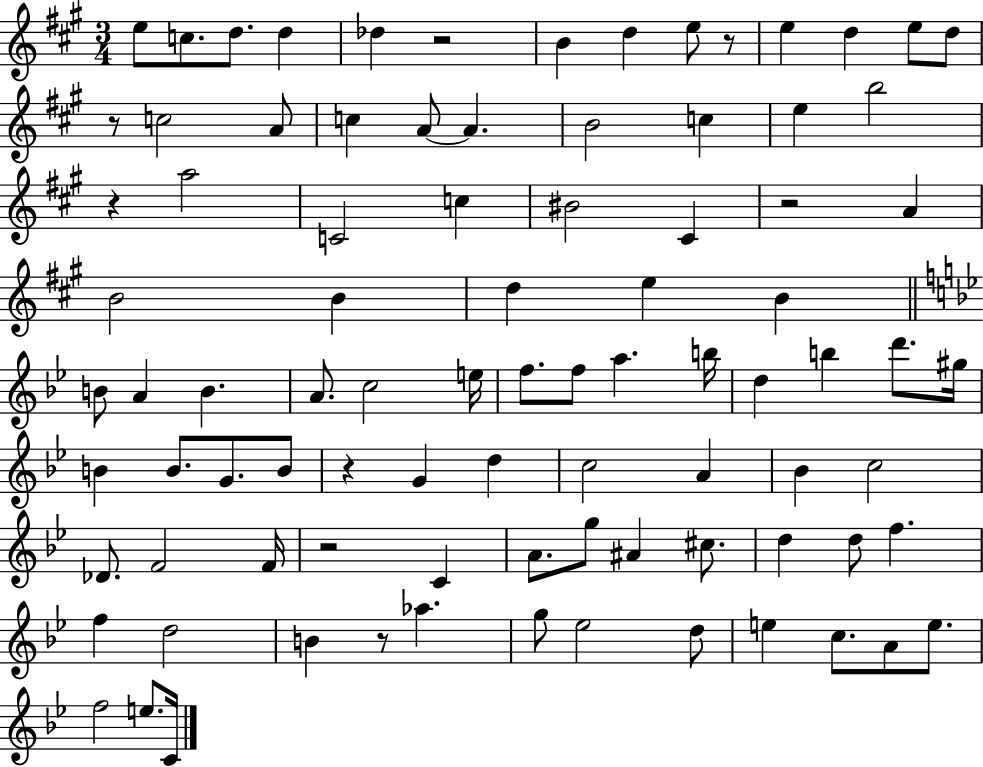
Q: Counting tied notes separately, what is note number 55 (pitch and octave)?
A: Bb4